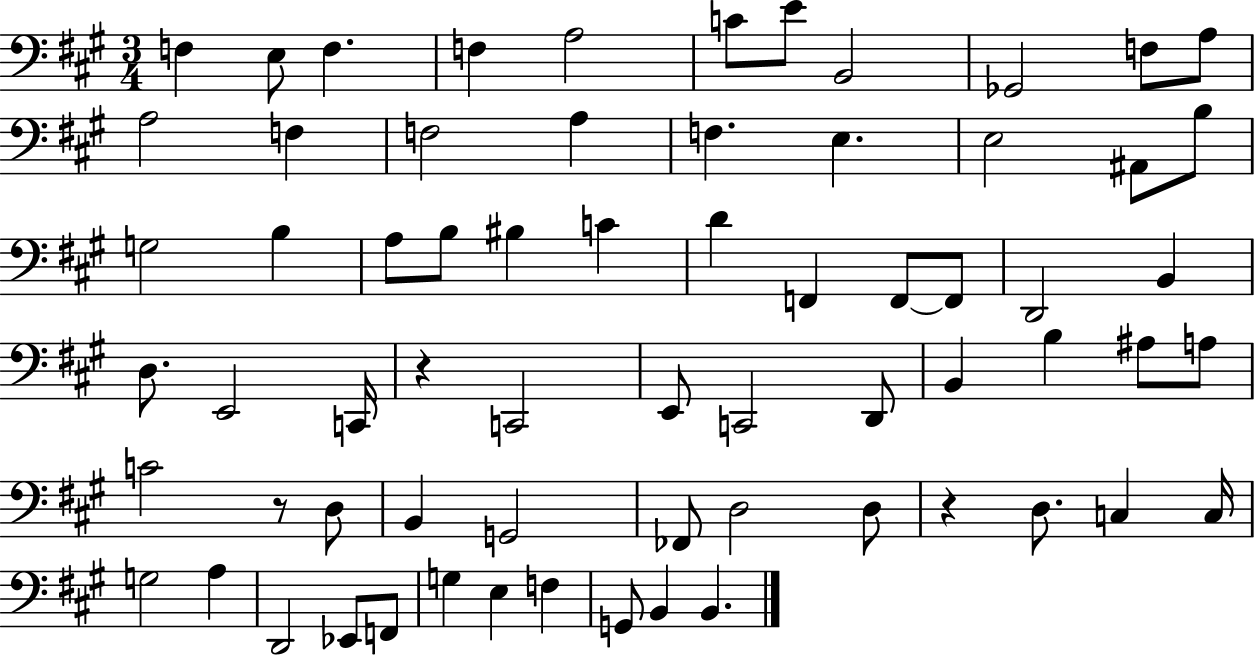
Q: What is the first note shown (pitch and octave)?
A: F3